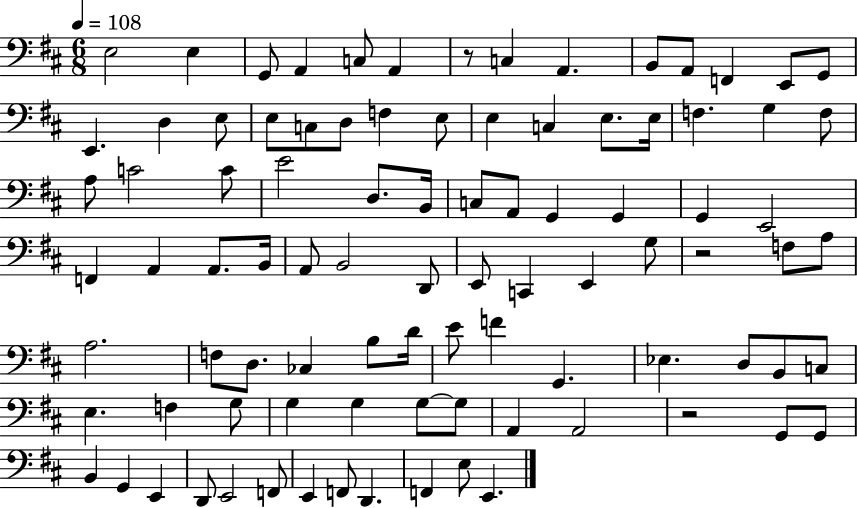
E3/h E3/q G2/e A2/q C3/e A2/q R/e C3/q A2/q. B2/e A2/e F2/q E2/e G2/e E2/q. D3/q E3/e E3/e C3/e D3/e F3/q E3/e E3/q C3/q E3/e. E3/s F3/q. G3/q F3/e A3/e C4/h C4/e E4/h D3/e. B2/s C3/e A2/e G2/q G2/q G2/q E2/h F2/q A2/q A2/e. B2/s A2/e B2/h D2/e E2/e C2/q E2/q G3/e R/h F3/e A3/e A3/h. F3/e D3/e. Cb3/q B3/e D4/s E4/e F4/q G2/q. Eb3/q. D3/e B2/e C3/e E3/q. F3/q G3/e G3/q G3/q G3/e G3/e A2/q A2/h R/h G2/e G2/e B2/q G2/q E2/q D2/e E2/h F2/e E2/q F2/e D2/q. F2/q E3/e E2/q.